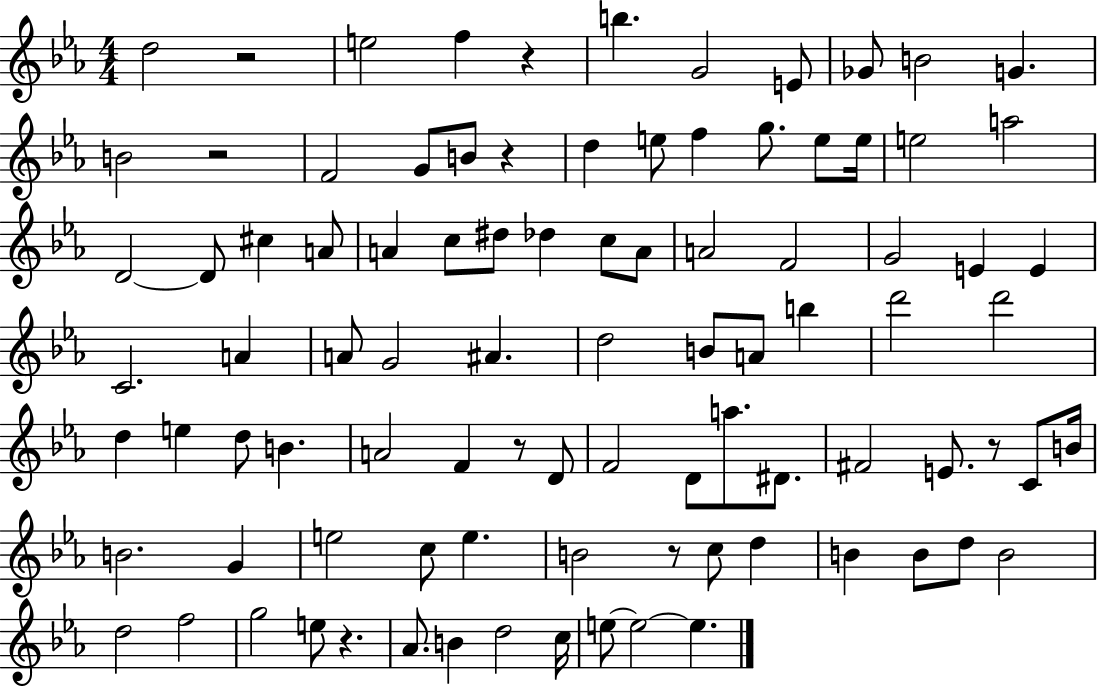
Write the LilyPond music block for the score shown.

{
  \clef treble
  \numericTimeSignature
  \time 4/4
  \key ees \major
  d''2 r2 | e''2 f''4 r4 | b''4. g'2 e'8 | ges'8 b'2 g'4. | \break b'2 r2 | f'2 g'8 b'8 r4 | d''4 e''8 f''4 g''8. e''8 e''16 | e''2 a''2 | \break d'2~ d'8 cis''4 a'8 | a'4 c''8 dis''8 des''4 c''8 a'8 | a'2 f'2 | g'2 e'4 e'4 | \break c'2. a'4 | a'8 g'2 ais'4. | d''2 b'8 a'8 b''4 | d'''2 d'''2 | \break d''4 e''4 d''8 b'4. | a'2 f'4 r8 d'8 | f'2 d'8 a''8. dis'8. | fis'2 e'8. r8 c'8 b'16 | \break b'2. g'4 | e''2 c''8 e''4. | b'2 r8 c''8 d''4 | b'4 b'8 d''8 b'2 | \break d''2 f''2 | g''2 e''8 r4. | aes'8. b'4 d''2 c''16 | e''8~ e''2~ e''4. | \break \bar "|."
}